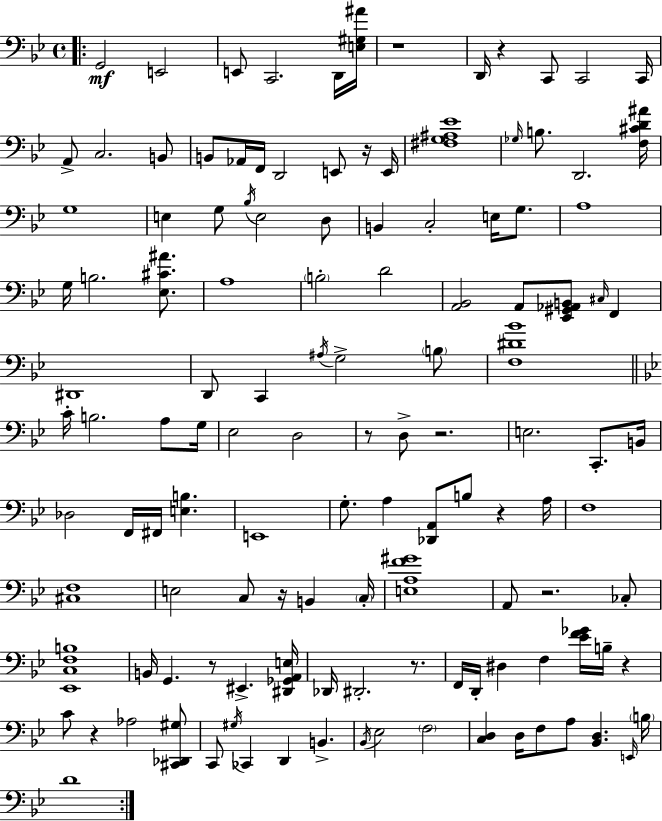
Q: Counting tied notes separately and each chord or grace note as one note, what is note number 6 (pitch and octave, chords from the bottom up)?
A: [E3,G#3,A#4]